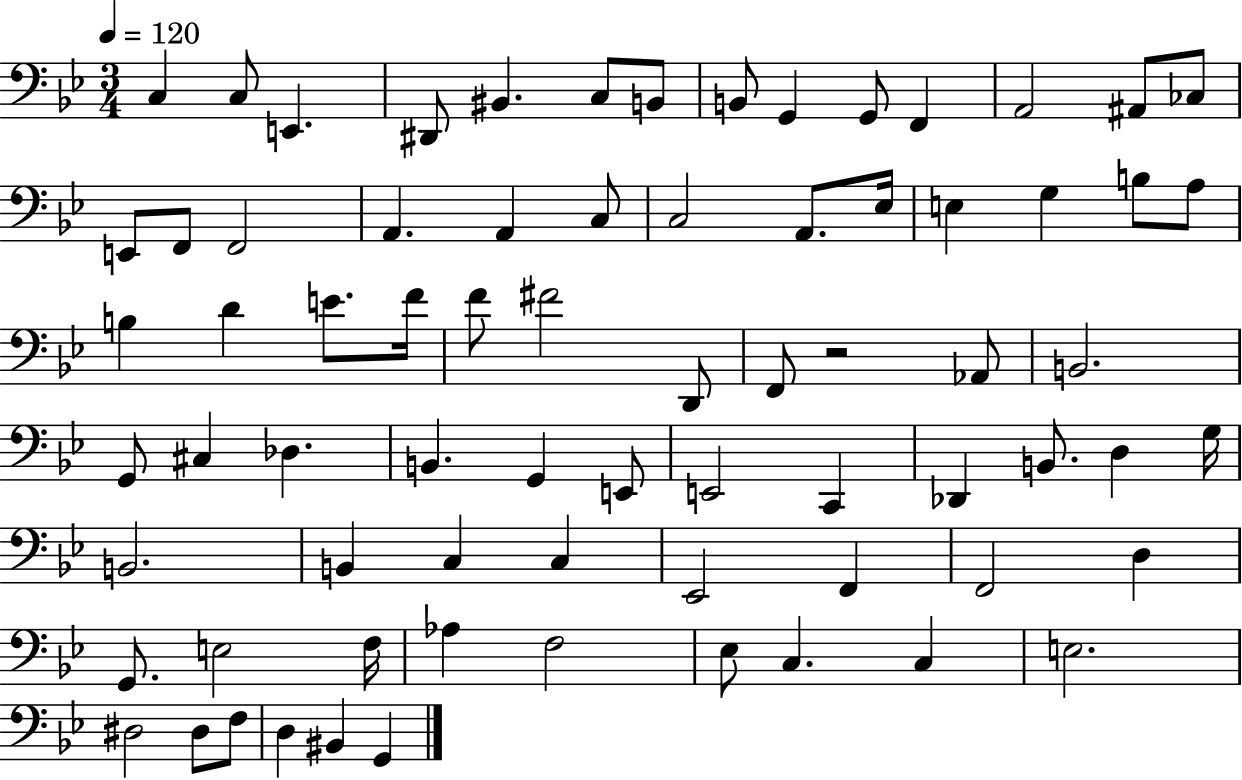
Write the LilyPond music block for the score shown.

{
  \clef bass
  \numericTimeSignature
  \time 3/4
  \key bes \major
  \tempo 4 = 120
  c4 c8 e,4. | dis,8 bis,4. c8 b,8 | b,8 g,4 g,8 f,4 | a,2 ais,8 ces8 | \break e,8 f,8 f,2 | a,4. a,4 c8 | c2 a,8. ees16 | e4 g4 b8 a8 | \break b4 d'4 e'8. f'16 | f'8 fis'2 d,8 | f,8 r2 aes,8 | b,2. | \break g,8 cis4 des4. | b,4. g,4 e,8 | e,2 c,4 | des,4 b,8. d4 g16 | \break b,2. | b,4 c4 c4 | ees,2 f,4 | f,2 d4 | \break g,8. e2 f16 | aes4 f2 | ees8 c4. c4 | e2. | \break dis2 dis8 f8 | d4 bis,4 g,4 | \bar "|."
}